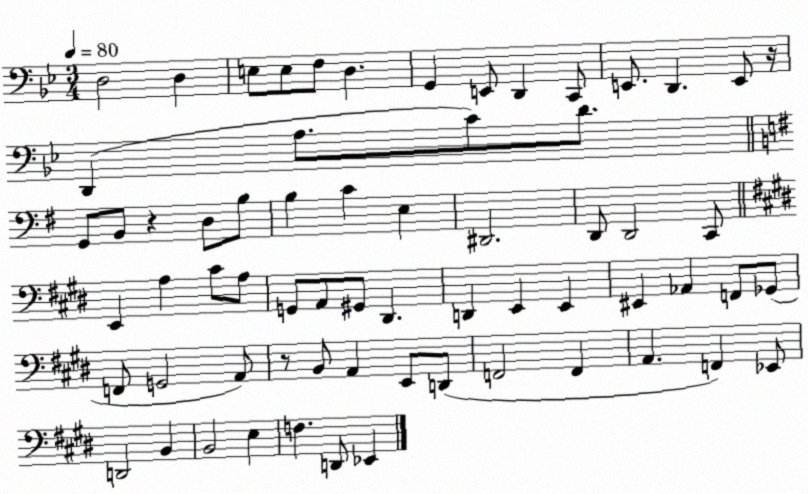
X:1
T:
M:3/4
L:1/8
Q:1/4=80
K:Bb clef=bass
D,4 D,2 | =E, =E, F, D,3 | G,,2 =E,, D,,2 C,, | =E,,3/2 D,,3 =E,, z/2 |
(D,,2 A,3/2 C) D3/2 ||
K:Em clef=bass
G,, B,, z2 D, B, | B,2 C2 E,2 | ^D,,6 | D,, D,,4 C,, ||
K:E clef=bass
E,,2 A,2 C A, | =G,, A,, ^G,, D,,3 | =D,,2 E,,2 E,,2 | ^E,,2 _A,,2 =F,, (_G,, |
=F,, =G,,4 A,,) | z B,, A,,2 E,, (=D,, | =F,,4 =F,,2 | A,,3 =F,,2) _E,, |
=D,,4 B,,2 | B,,4 E,2 | =F,3 =D,, _E,,2 |]